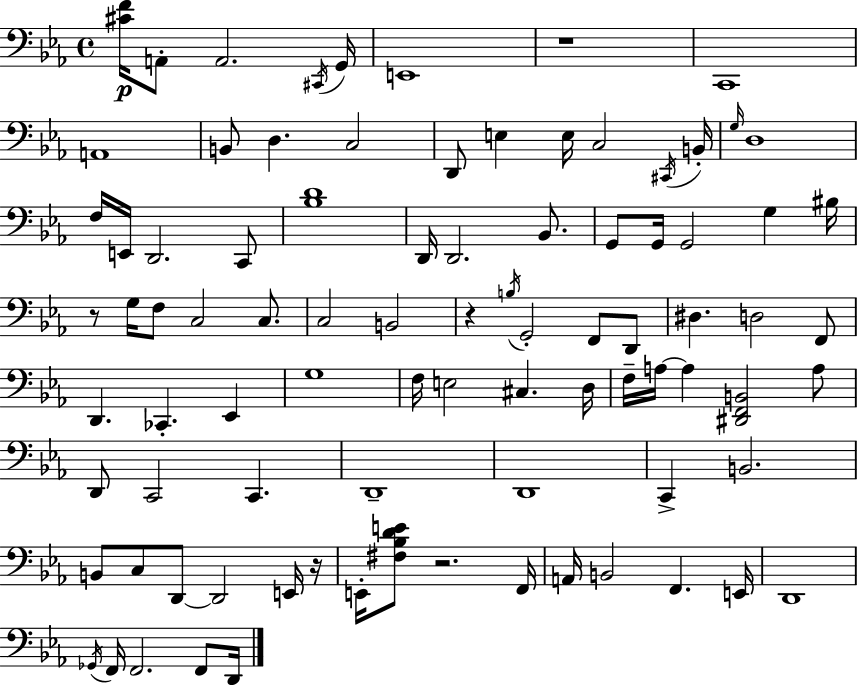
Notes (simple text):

[C#4,F4]/s A2/e A2/h. {C#2/s} G2/s E2/w R/w C2/w A2/w B2/e D3/q. C3/h D2/e E3/q E3/s C3/h {C#2/s} B2/s {G3/s} D3/w F3/s E2/s D2/h. C2/e [Bb3,D4]/w D2/s D2/h. Bb2/e. G2/e G2/s G2/h G3/q B#3/s R/e G3/s F3/e C3/h C3/e. C3/h B2/h R/q {B3/s} G2/h F2/e D2/e D#3/q. D3/h F2/e D2/q. Cb2/q. Eb2/q G3/w F3/s E3/h C#3/q. D3/s F3/s A3/s A3/q [D#2,F2,B2]/h A3/e D2/e C2/h C2/q. D2/w D2/w C2/q B2/h. B2/e C3/e D2/e D2/h E2/s R/s E2/s [F#3,Bb3,D4,E4]/e R/h. F2/s A2/s B2/h F2/q. E2/s D2/w {Gb2/s} F2/s F2/h. F2/e D2/s